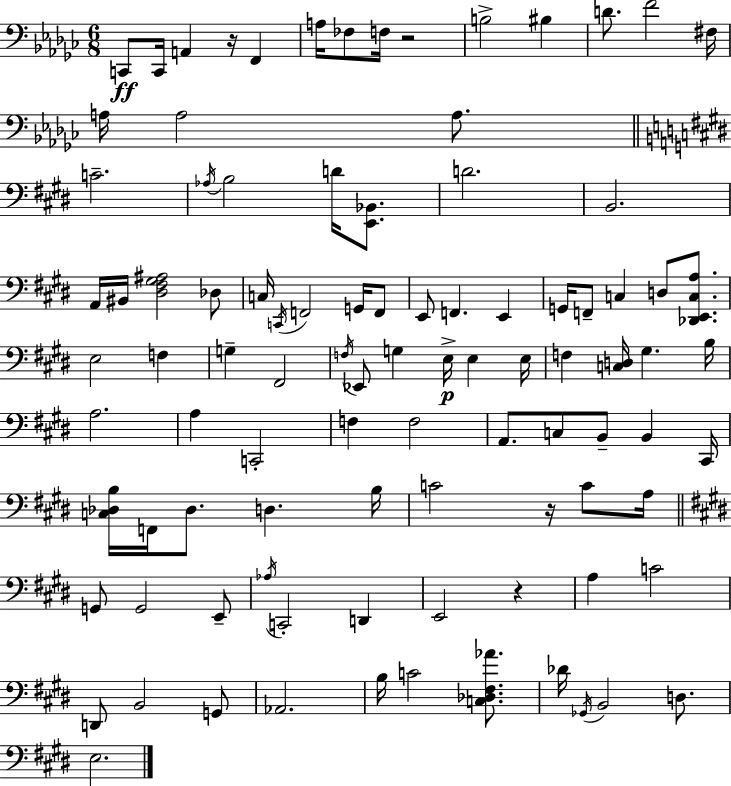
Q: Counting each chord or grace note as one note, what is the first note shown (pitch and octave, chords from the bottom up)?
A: C2